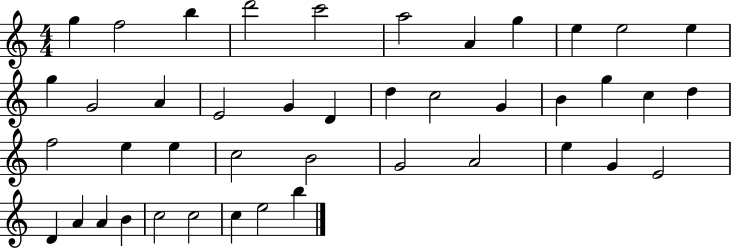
X:1
T:
M:4/4
L:1/8
K:C
g2 f4 b2 | d'4 c'4 | a4 A2 g2 | e2 e4 e2 |
g2 G4 A2 | E4 G2 D2 | d2 c4 G2 | B2 g2 c2 d2 |
f4 e2 e2 | c4 B4 | G4 A4 | e2 G2 E4 |
D2 A2 A2 B2 | c4 c4 | c2 e4 b2 |]